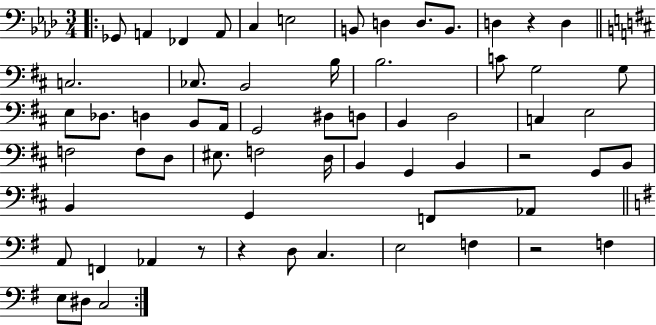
Gb2/e A2/q Fb2/q A2/e C3/q E3/h B2/e D3/q D3/e. B2/e. D3/q R/q D3/q C3/h. Cb3/e. B2/h B3/s B3/h. C4/e G3/h G3/e E3/e Db3/e. D3/q B2/e A2/s G2/h D#3/e D3/e B2/q D3/h C3/q E3/h F3/h F3/e D3/e E#3/e. F3/h D3/s B2/q G2/q B2/q R/h G2/e B2/e B2/q G2/q F2/e Ab2/e A2/e F2/q Ab2/q R/e R/q D3/e C3/q. E3/h F3/q R/h F3/q E3/e D#3/e C3/h